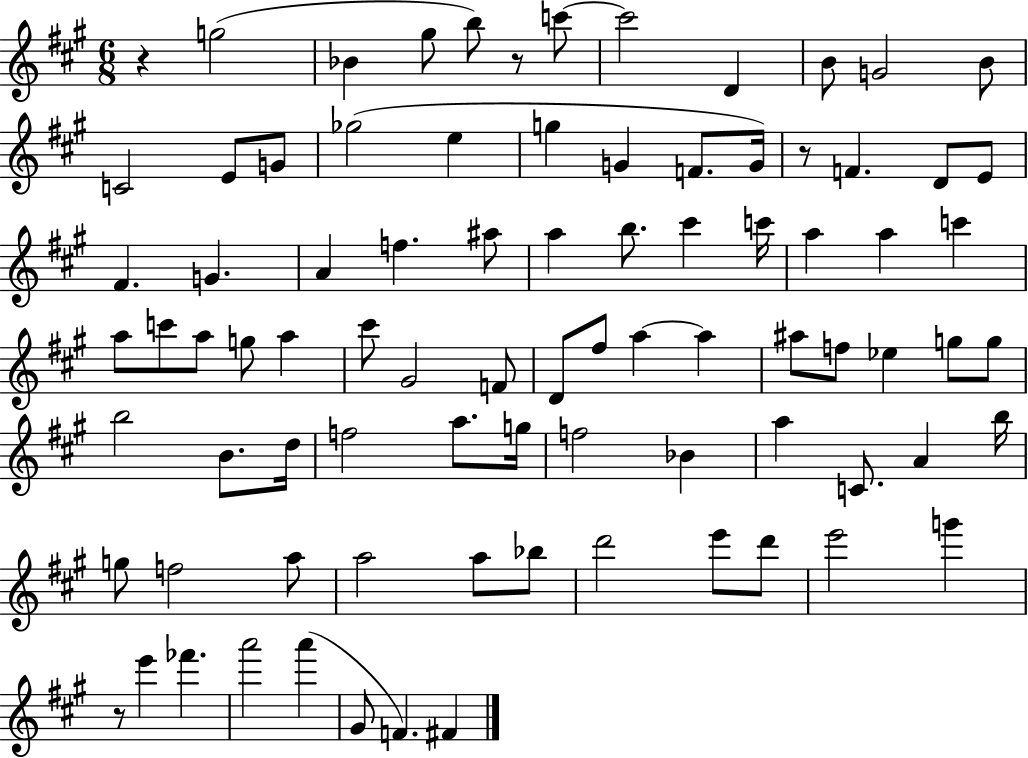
{
  \clef treble
  \numericTimeSignature
  \time 6/8
  \key a \major
  r4 g''2( | bes'4 gis''8 b''8) r8 c'''8~ | c'''2 d'4 | b'8 g'2 b'8 | \break c'2 e'8 g'8 | ges''2( e''4 | g''4 g'4 f'8. g'16) | r8 f'4. d'8 e'8 | \break fis'4. g'4. | a'4 f''4. ais''8 | a''4 b''8. cis'''4 c'''16 | a''4 a''4 c'''4 | \break a''8 c'''8 a''8 g''8 a''4 | cis'''8 gis'2 f'8 | d'8 fis''8 a''4~ a''4 | ais''8 f''8 ees''4 g''8 g''8 | \break b''2 b'8. d''16 | f''2 a''8. g''16 | f''2 bes'4 | a''4 c'8. a'4 b''16 | \break g''8 f''2 a''8 | a''2 a''8 bes''8 | d'''2 e'''8 d'''8 | e'''2 g'''4 | \break r8 e'''4 fes'''4. | a'''2 a'''4( | gis'8 f'4.) fis'4 | \bar "|."
}